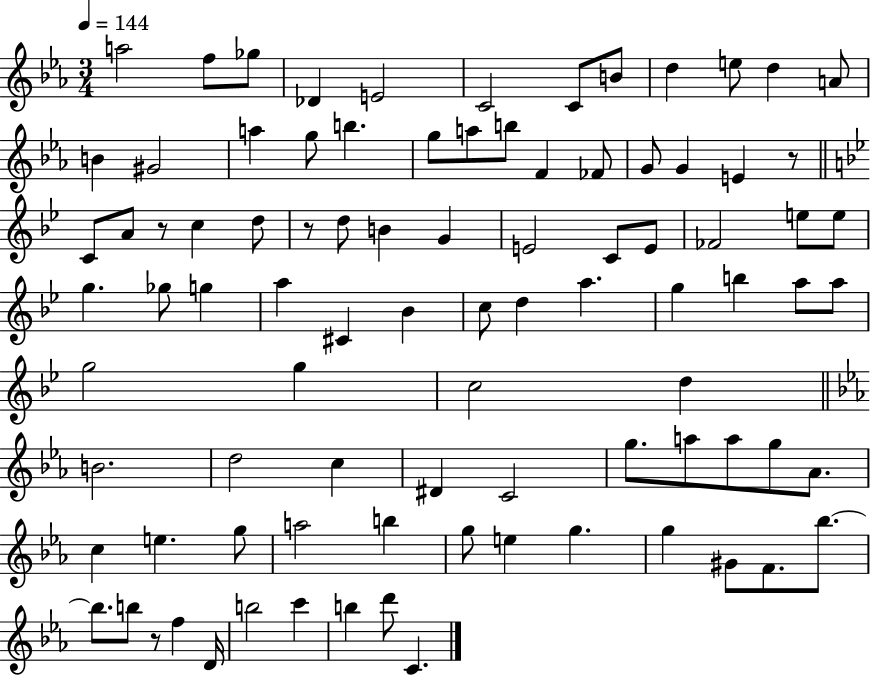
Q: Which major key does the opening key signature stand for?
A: Eb major